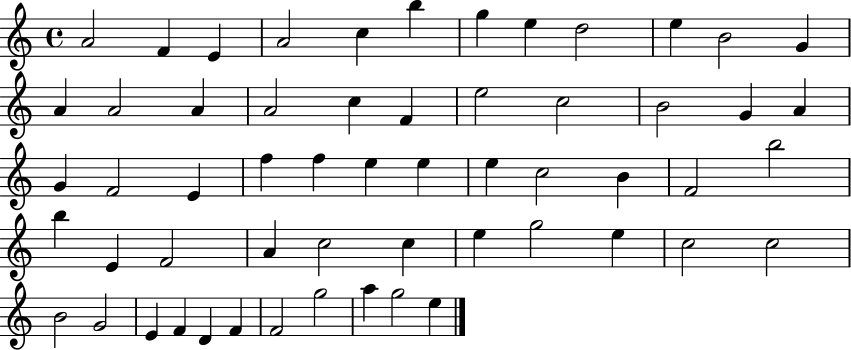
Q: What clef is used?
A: treble